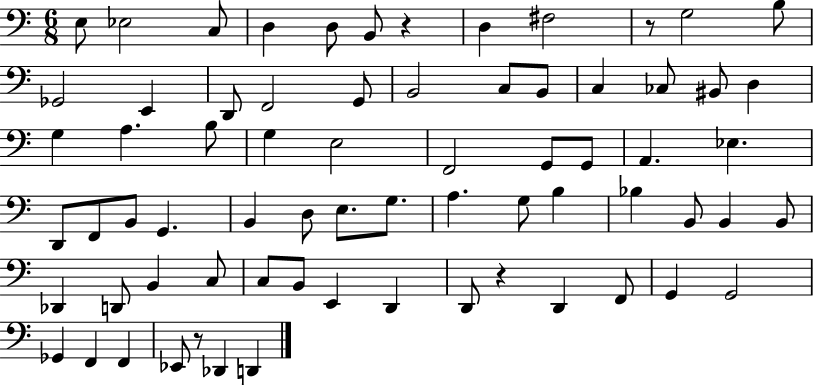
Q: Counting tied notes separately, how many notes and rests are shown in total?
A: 70